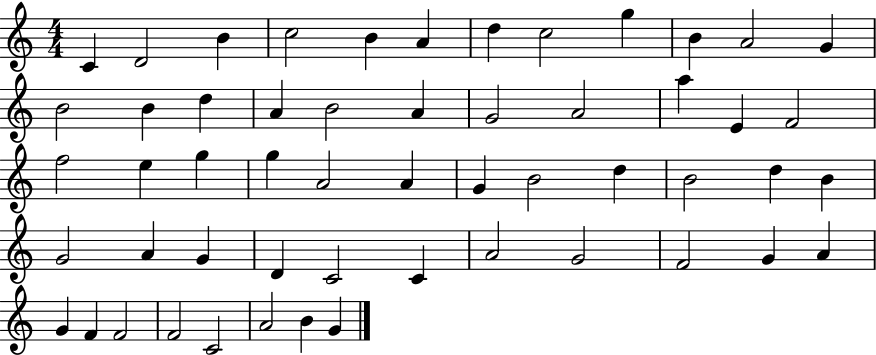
X:1
T:
M:4/4
L:1/8
K:C
C2 D4 B2 | c4 B2 A2 | d2 c4 g2 | B2 A4 G2 |
B4 B2 d2 | A2 B4 A2 | G4 A4 | a2 E2 F4 |
f4 e2 g2 | g2 A4 A2 | G2 B4 d2 | B4 d2 B2 |
G4 A2 G2 | D2 C4 C2 | A4 G4 | F4 G2 A2 |
G2 F2 F4 | F4 C4 | A4 B2 G2 |]